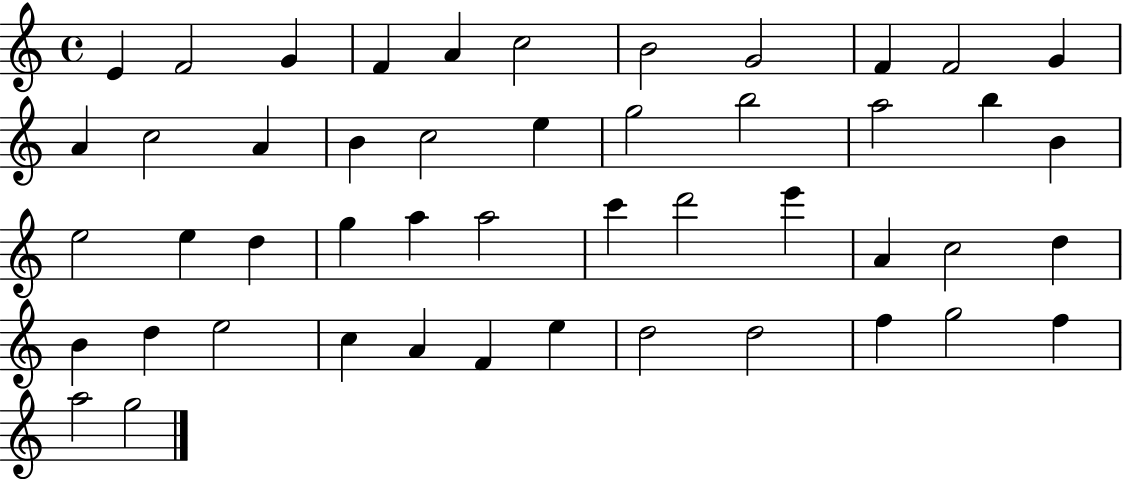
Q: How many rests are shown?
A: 0